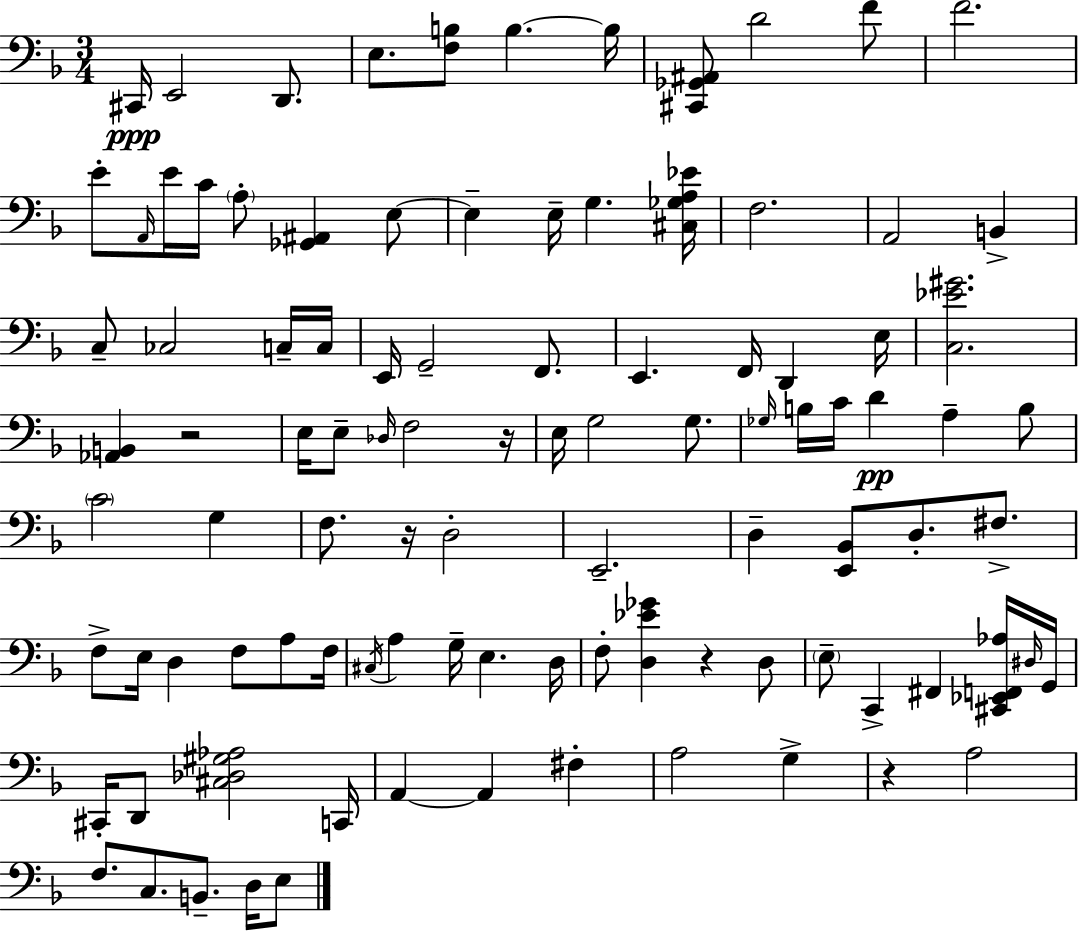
{
  \clef bass
  \numericTimeSignature
  \time 3/4
  \key f \major
  cis,16\ppp e,2 d,8. | e8. <f b>8 b4.~ b16 | <cis, ges, ais,>8 d'2 f'8 | f'2. | \break e'8-. \grace { a,16 } e'16 c'16 \parenthesize a8-. <ges, ais,>4 e8~ | e4-- e16-- g4. <cis ges a ees'>16 | f2. | a,2 b,4-> | \break c8-- ces2 c16-- c16 | e,16 g,2-- f,8. | e,4. f,16 d,4 e16 | <c ees' gis'>2. | \break <aes, b,>4 r2 | e16 e8-- \grace { des16 } f2 r16 | e16 g2 g8. | \grace { ges16 } b16 c'16 d'4\pp a4-- b8 | \break \parenthesize c'2 g4 | f8. r16 d2-. | e,2.-- | d4-- <e, bes,>8 d8.-. fis8.-> | \break f8-> e16 d4 f8 a8 f16 | \acciaccatura { cis16 } a4 g16-- e4. d16 | f8-. <d ees' ges'>4 r4 d8 | \parenthesize e8-- c,4-> fis,4 <cis, ees, f, aes>16 \grace { dis16 } g,16 | \break cis,16-. d,8 <cis des gis aes>2 c,16 | a,4~ a,4 fis4-. | a2 g4-> | r4 a2 | \break f8. c8. b,8.-- d16 e8 | \bar "|."
}